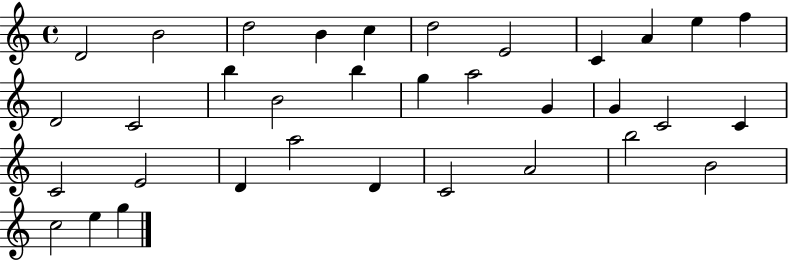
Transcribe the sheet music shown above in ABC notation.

X:1
T:
M:C
L:1/8
K:C
D4 B4 | d4 B2 c2 | d4 E4 | C2 A2 e2 f2 |
D4 C4 | b2 B4 b2 | g2 a4 G2 | G2 C4 C2 |
C4 E4 | D2 a4 D2 | C4 A4 | b4 B4 |
c4 e2 g2 |]